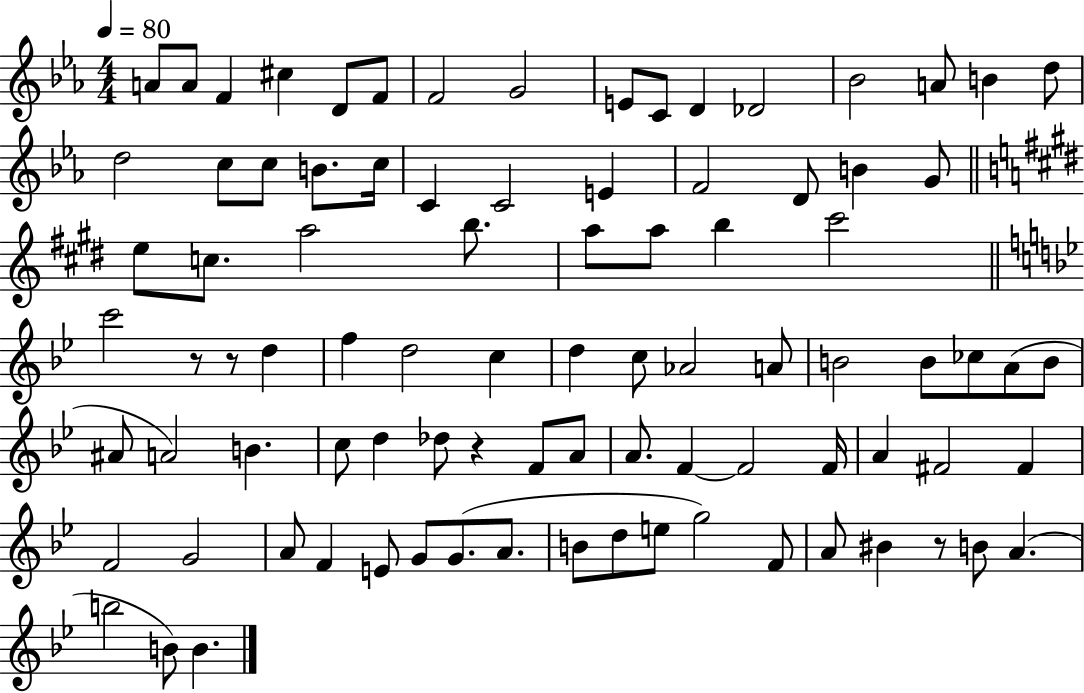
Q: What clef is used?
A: treble